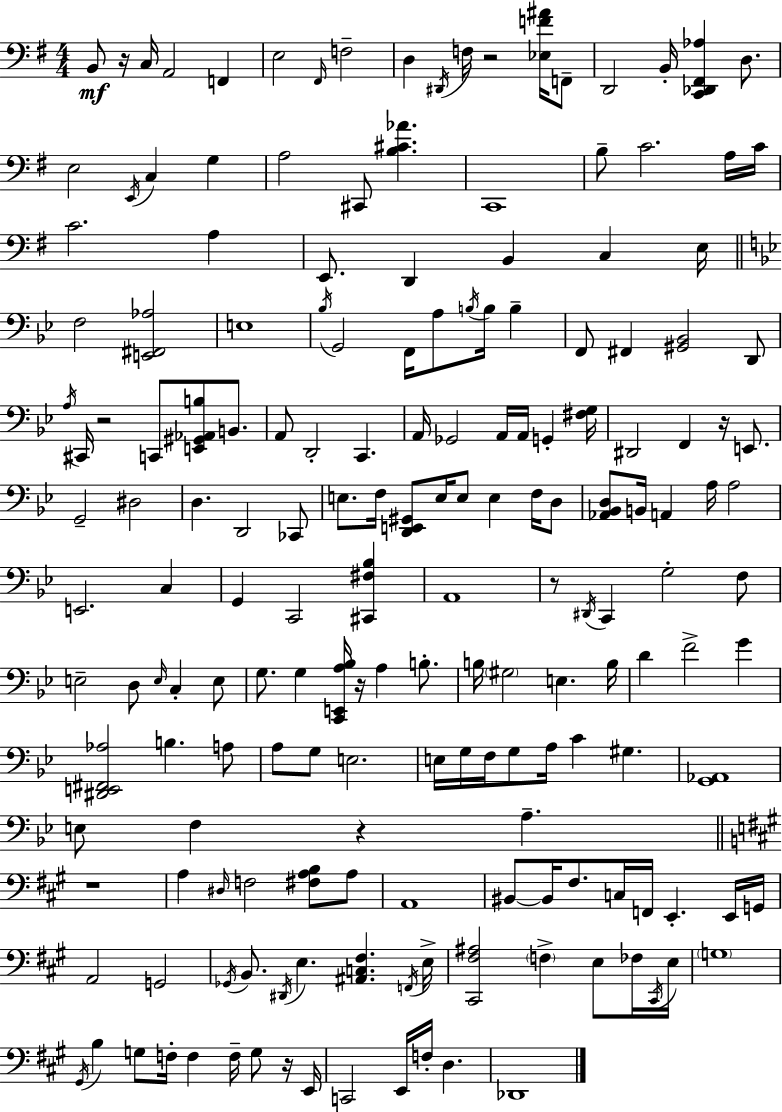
X:1
T:
M:4/4
L:1/8
K:Em clef=bass
!mf!B,, z/2 C,/2 A,,4 =F,,2 | E,4 {F,,/2} !tenuto!=F,4 | D,2 {/^D,,/2} =F,/2 z4 [_E,=F^A]/2 !tenuto!=F,, | D,,4 .B,,/2 [C,,_D,,F,,_A,]2 =D,3/2 |
E,4 {/E,,/2} C,2 G,2 | A,4 ^C,, [B,^C_A]3 | C,,8 | !tenuto!B, C6 A,/2 C/2 |
C6 A,2 | E,,3/2 D,,2 B,,2 C,2 E,/2 ||
K:Bb clef=bass
F,4 [=E,,^F,,_A,]4 | =E,8 | {/B,/2} G,,4 F,,/2 A, {/=B,/2} =B,/2 !tenuto!=B,2 | F,, ^F,,2 [^G,,B,,]4 D,, |
{/A,/2} ^C,,/2 z4 =C,, [=E,,^G,,_A,,=B,] =B,,3/2 | A,, .D,,4 C,,3 | A,,/2 _G,,4 A,,/2 A,,/2 .=G,,2 [^F,=G,]/2 | ^D,,4 F,,2 z/2 =E,,3/2 |
!tenuto!G,,4 ^D,4 | D,3 D,,4 _C,, | =E,3/2 F,/2 [D,,=E,,^G,,] =E,/2 =E, =E,2 F,/2 D, | [_A,,B,,D,] =B,,/2 =A,,2 =A,/2 =A,4 |
=E,,6 C,2 | G,,2 C,,4 [^C,,^F,B,]2 | A,,8 | z {/^D,,/2} C,,2 .G,4 F, |
!tenuto!=E,4 D, {=E,/2} .C,2 =E, | G,3/2 G,2 [C,,=E,,A,B,]/2 z/2 A,2 .=B,3/2 | =B,/2 ^G,4 =E,3 =B,/2 | D2 !accent!F4 G2 |
[^D,,=E,,^F,,_A,]4 =B,3 =A, | A, G, =E,6 | =E,/2 G,/2 F,/2 G, A,/2 C2 ^G,3 | [G,,_A,,]8 |
=E, F,2 z2 !tenuto!A,3 ||
K:A clef=bass
z8 | A,2 {^D,/2} =F,4 [^F,A,B,] A, | A,,8 | ^B,,- ^B,,/2 F,3/2 =C,/2 =F,,/2 .E,,3 E,,/2 =G,,/2 |
A,,4 =G,,4 | {/_G,,/2} B,,3/2 {/^D,,/2} E,3 [^A,,=C,F,]3 {/=F,,/2} !accent!E,/2 | [C,,F,^A,]4 !accent!=F,2 E, _F,/2 {/C,,/2} E,/2 | =G,8 |
{/G,,/2} B,2 =G, .=F,/2 =F,2 !tenuto!=F,/2 =G, z/2 E,,/2 | =C,,4 E,,/2 .=F,/2 D,3 | _D,,8 |]